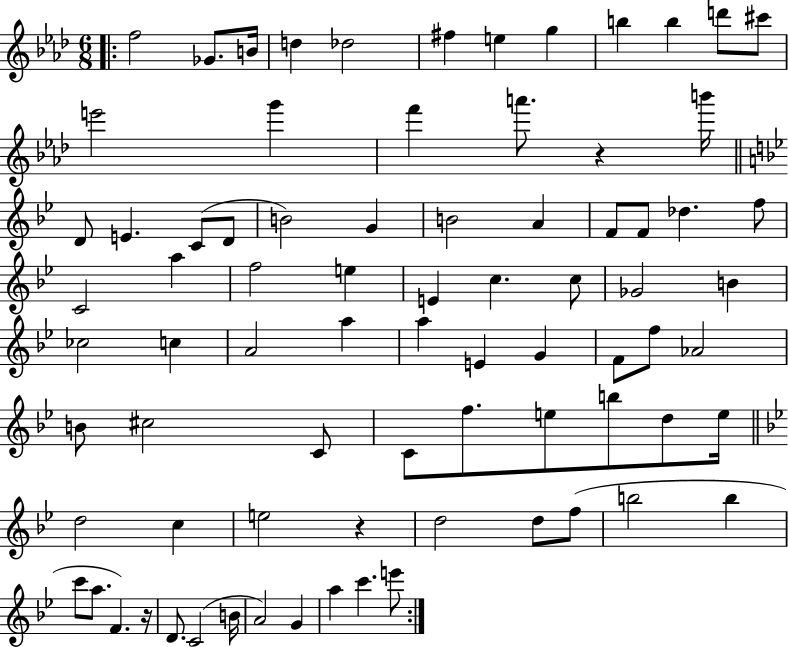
X:1
T:
M:6/8
L:1/8
K:Ab
|: f4 _G3/2 =B/2 | =d2 _d4 | ^f2 =e2 g2 | =b2 =b2 =d' ^c' |
=e'4 g'2 | f'2 =a'3/2 z2 =b'/2 ||
K:Bb
D =E3 (C D | =B4) G2 | =B4 A2 | F F _d3 f |
C4 a2 | f4 =e2 | =E2 c3 c | _G4 =B2 |
_c4 =c2 | A4 a2 | a2 =E2 G2 | F f _A4 |
=B ^c4 =C | C f3/2 =e =b d =e/2 ||
K:Bb
d4 c2 | =e4 z2 | d4 d (f | =b4 =b2 |
c' a3/2 F3) z/2 | D3/2 (C4 =B/2 | A4) G2 | a2 c'3 =e' :|